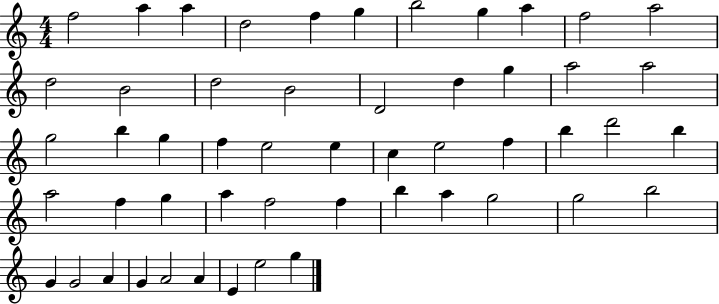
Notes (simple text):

F5/h A5/q A5/q D5/h F5/q G5/q B5/h G5/q A5/q F5/h A5/h D5/h B4/h D5/h B4/h D4/h D5/q G5/q A5/h A5/h G5/h B5/q G5/q F5/q E5/h E5/q C5/q E5/h F5/q B5/q D6/h B5/q A5/h F5/q G5/q A5/q F5/h F5/q B5/q A5/q G5/h G5/h B5/h G4/q G4/h A4/q G4/q A4/h A4/q E4/q E5/h G5/q